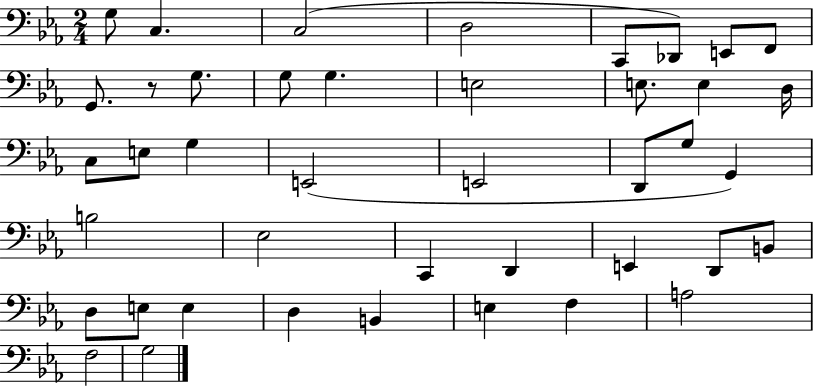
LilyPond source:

{
  \clef bass
  \numericTimeSignature
  \time 2/4
  \key ees \major
  g8 c4. | c2( | d2 | c,8 des,8) e,8 f,8 | \break g,8. r8 g8. | g8 g4. | e2 | e8. e4 d16 | \break c8 e8 g4 | e,2( | e,2 | d,8 g8 g,4) | \break b2 | ees2 | c,4 d,4 | e,4 d,8 b,8 | \break d8 e8 e4 | d4 b,4 | e4 f4 | a2 | \break f2 | g2 | \bar "|."
}